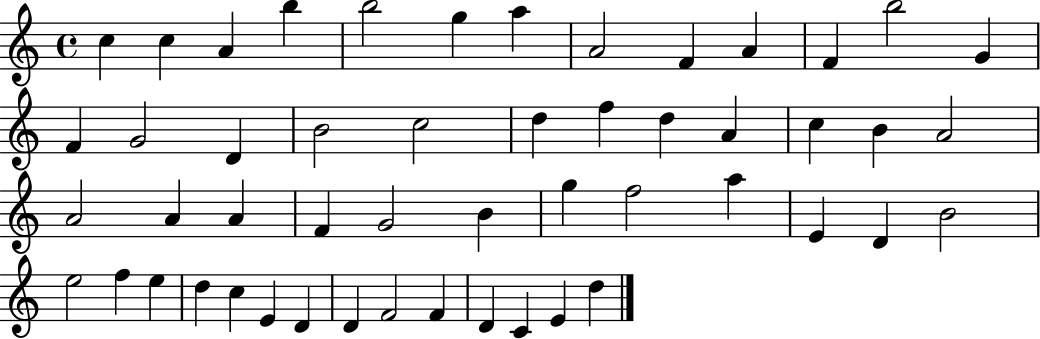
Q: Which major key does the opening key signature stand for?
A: C major